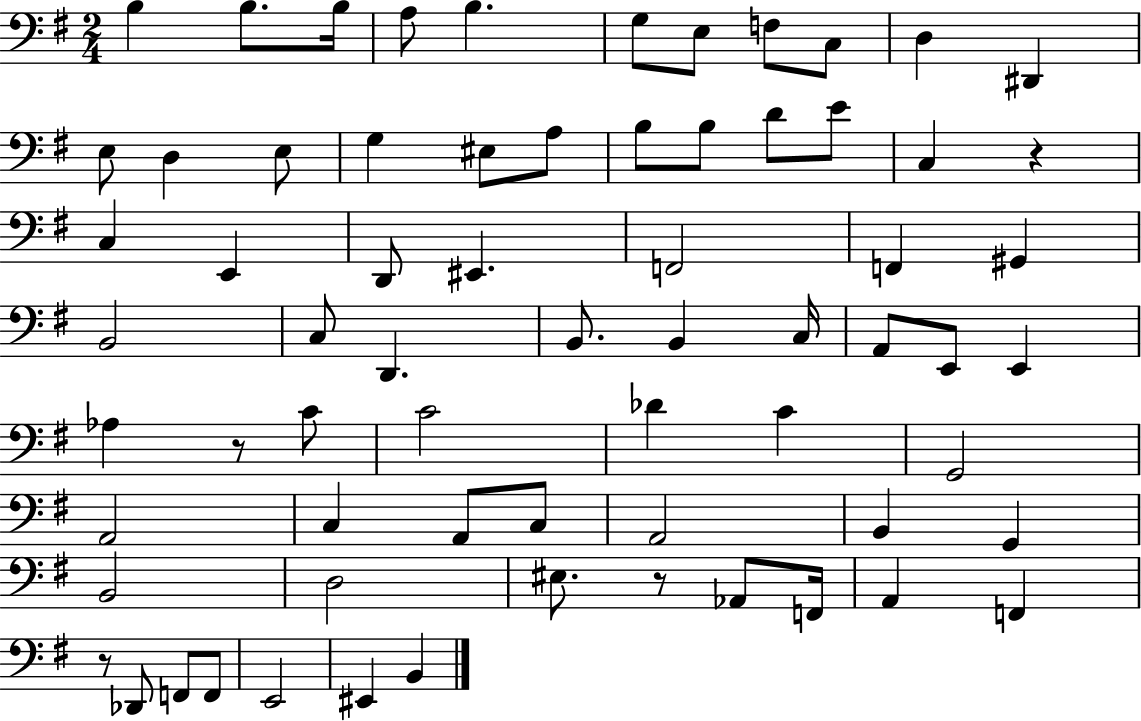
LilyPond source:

{
  \clef bass
  \numericTimeSignature
  \time 2/4
  \key g \major
  b4 b8. b16 | a8 b4. | g8 e8 f8 c8 | d4 dis,4 | \break e8 d4 e8 | g4 eis8 a8 | b8 b8 d'8 e'8 | c4 r4 | \break c4 e,4 | d,8 eis,4. | f,2 | f,4 gis,4 | \break b,2 | c8 d,4. | b,8. b,4 c16 | a,8 e,8 e,4 | \break aes4 r8 c'8 | c'2 | des'4 c'4 | g,2 | \break a,2 | c4 a,8 c8 | a,2 | b,4 g,4 | \break b,2 | d2 | eis8. r8 aes,8 f,16 | a,4 f,4 | \break r8 des,8 f,8 f,8 | e,2 | eis,4 b,4 | \bar "|."
}